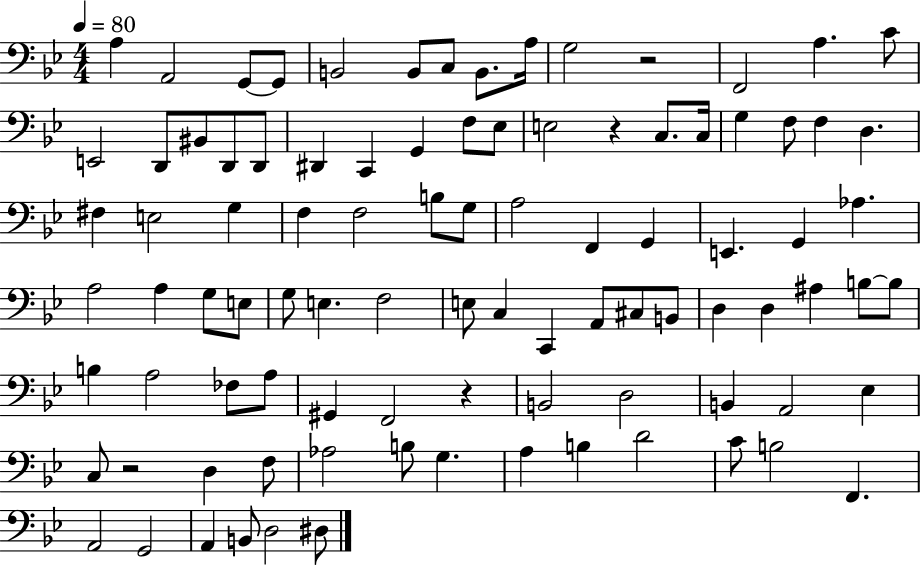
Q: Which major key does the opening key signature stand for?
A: Bb major